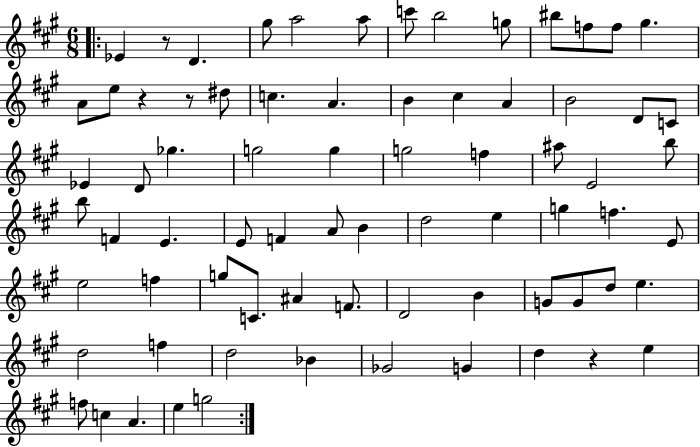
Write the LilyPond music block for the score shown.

{
  \clef treble
  \numericTimeSignature
  \time 6/8
  \key a \major
  \repeat volta 2 { \bar ".|:" ees'4 r8 d'4. | gis''8 a''2 a''8 | c'''8 b''2 g''8 | bis''8 f''8 f''8 gis''4. | \break a'8 e''8 r4 r8 dis''8 | c''4. a'4. | b'4 cis''4 a'4 | b'2 d'8 c'8 | \break ees'4 d'8 ges''4. | g''2 g''4 | g''2 f''4 | ais''8 e'2 b''8 | \break b''8 f'4 e'4. | e'8 f'4 a'8 b'4 | d''2 e''4 | g''4 f''4. e'8 | \break e''2 f''4 | g''8 c'8. ais'4 f'8. | d'2 b'4 | g'8 g'8 d''8 e''4. | \break d''2 f''4 | d''2 bes'4 | ges'2 g'4 | d''4 r4 e''4 | \break f''8 c''4 a'4. | e''4 g''2 | }
}